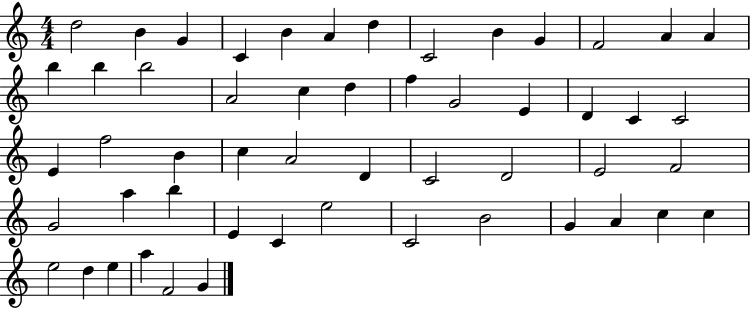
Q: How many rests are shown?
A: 0